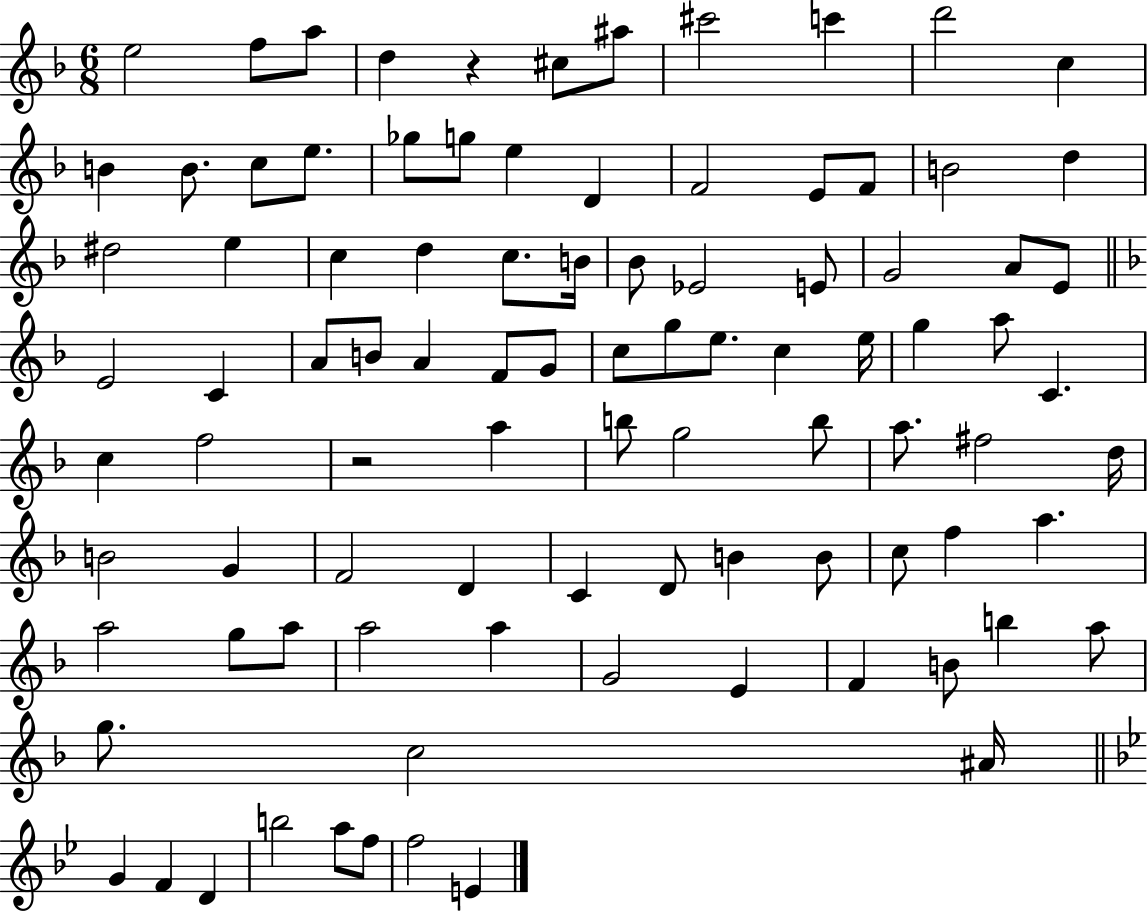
{
  \clef treble
  \numericTimeSignature
  \time 6/8
  \key f \major
  e''2 f''8 a''8 | d''4 r4 cis''8 ais''8 | cis'''2 c'''4 | d'''2 c''4 | \break b'4 b'8. c''8 e''8. | ges''8 g''8 e''4 d'4 | f'2 e'8 f'8 | b'2 d''4 | \break dis''2 e''4 | c''4 d''4 c''8. b'16 | bes'8 ees'2 e'8 | g'2 a'8 e'8 | \break \bar "||" \break \key f \major e'2 c'4 | a'8 b'8 a'4 f'8 g'8 | c''8 g''8 e''8. c''4 e''16 | g''4 a''8 c'4. | \break c''4 f''2 | r2 a''4 | b''8 g''2 b''8 | a''8. fis''2 d''16 | \break b'2 g'4 | f'2 d'4 | c'4 d'8 b'4 b'8 | c''8 f''4 a''4. | \break a''2 g''8 a''8 | a''2 a''4 | g'2 e'4 | f'4 b'8 b''4 a''8 | \break g''8. c''2 ais'16 | \bar "||" \break \key bes \major g'4 f'4 d'4 | b''2 a''8 f''8 | f''2 e'4 | \bar "|."
}